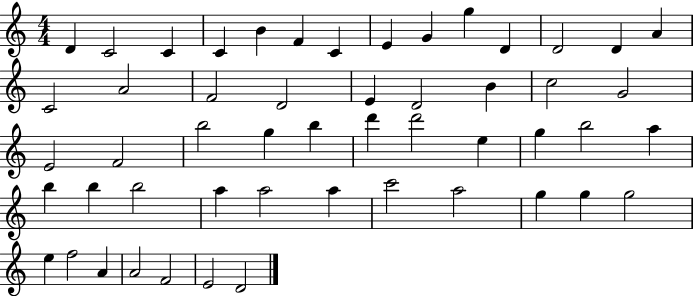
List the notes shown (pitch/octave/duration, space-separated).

D4/q C4/h C4/q C4/q B4/q F4/q C4/q E4/q G4/q G5/q D4/q D4/h D4/q A4/q C4/h A4/h F4/h D4/h E4/q D4/h B4/q C5/h G4/h E4/h F4/h B5/h G5/q B5/q D6/q D6/h E5/q G5/q B5/h A5/q B5/q B5/q B5/h A5/q A5/h A5/q C6/h A5/h G5/q G5/q G5/h E5/q F5/h A4/q A4/h F4/h E4/h D4/h